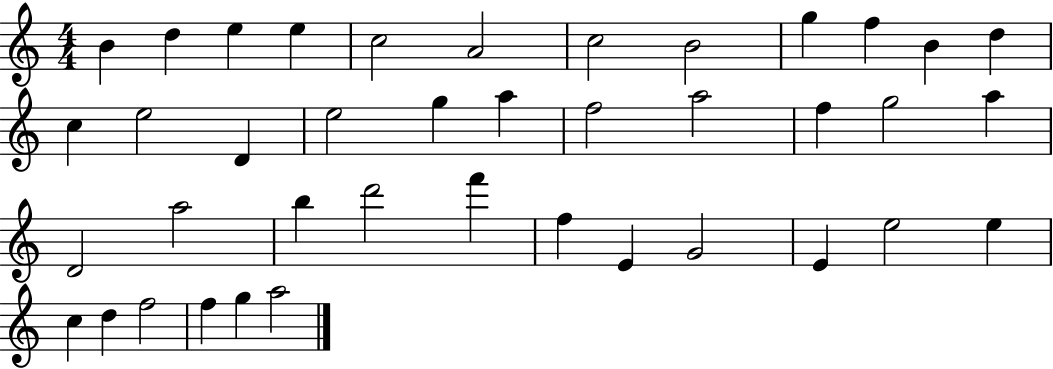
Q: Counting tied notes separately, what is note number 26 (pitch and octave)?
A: B5